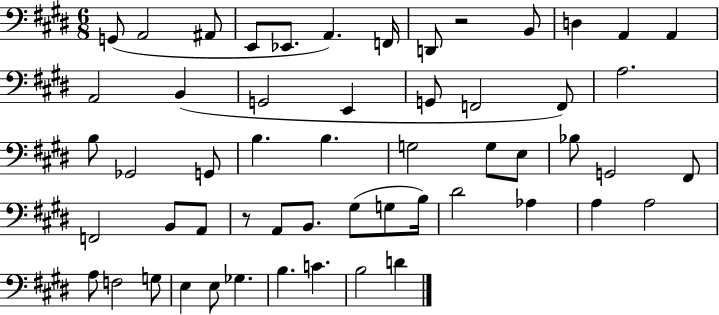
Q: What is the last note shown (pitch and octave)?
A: D4